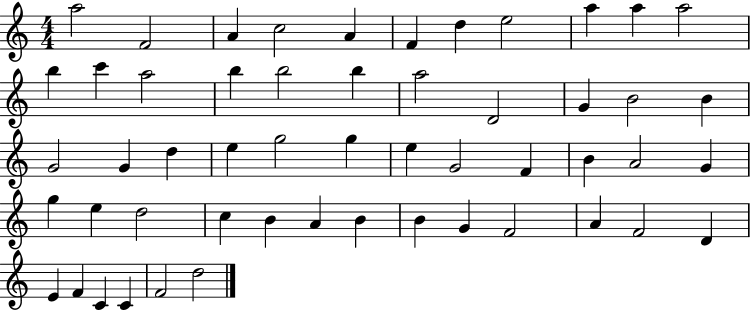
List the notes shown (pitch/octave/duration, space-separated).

A5/h F4/h A4/q C5/h A4/q F4/q D5/q E5/h A5/q A5/q A5/h B5/q C6/q A5/h B5/q B5/h B5/q A5/h D4/h G4/q B4/h B4/q G4/h G4/q D5/q E5/q G5/h G5/q E5/q G4/h F4/q B4/q A4/h G4/q G5/q E5/q D5/h C5/q B4/q A4/q B4/q B4/q G4/q F4/h A4/q F4/h D4/q E4/q F4/q C4/q C4/q F4/h D5/h